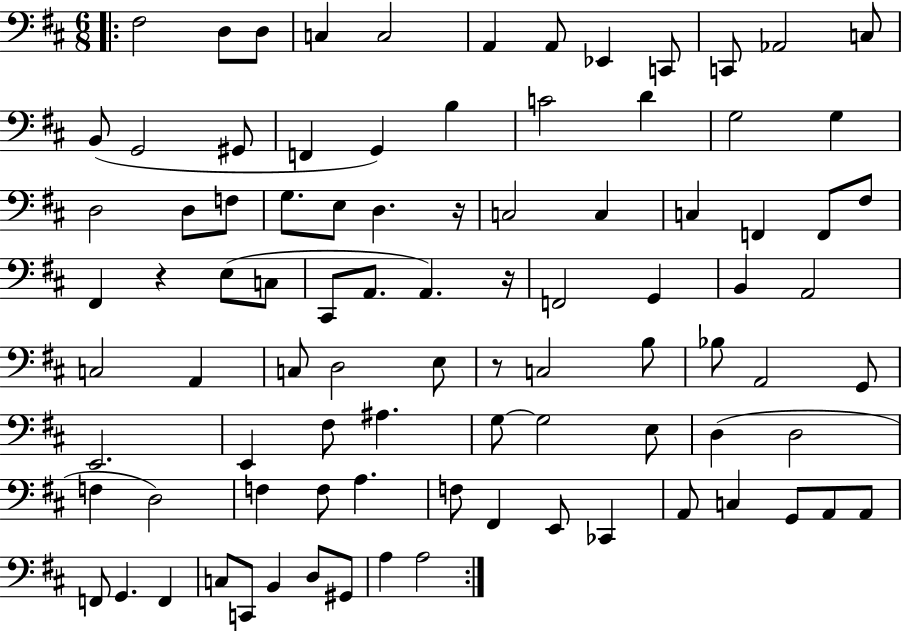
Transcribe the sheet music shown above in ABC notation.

X:1
T:
M:6/8
L:1/8
K:D clef=bass
|: F,4 D, D, | =C,2 =C,4 | A,,2 A,, _E,,2 =C,, | =C,, _A,,4 =C, |
(B,, G,,4 ^G,, | =F,,2 G,,2) B,2 | =C4 D2 | G,4 G,2 |
D,4 D, =F, | G,3/2 E, D,3 z/2 | =C,4 =C,2 | =C,2 =F,,2 =F,, ^F, |
F,,2 z2 (E, =C, | C,, A,,3/2 A,,3) z/2 | =F,,4 G,,2 | B,,2 A,,4 |
=C,4 A,,2 | =C, D,4 E, | z =C,4 B, | _B, A,,4 G,, |
E,,6 | E,,2 F, ^A,3 | G,- G,4 E, | (D,2 D,4 |
=F,2 D,4) | =F,2 =F, A,3 | =F, ^F,,2 E,, _C,,2 | A,, =C,2 G,, A,, A,, |
=F,, G,,3 =F,,2 | =C, =C,, B,,2 D, ^G,, | A,2 A,4 :|